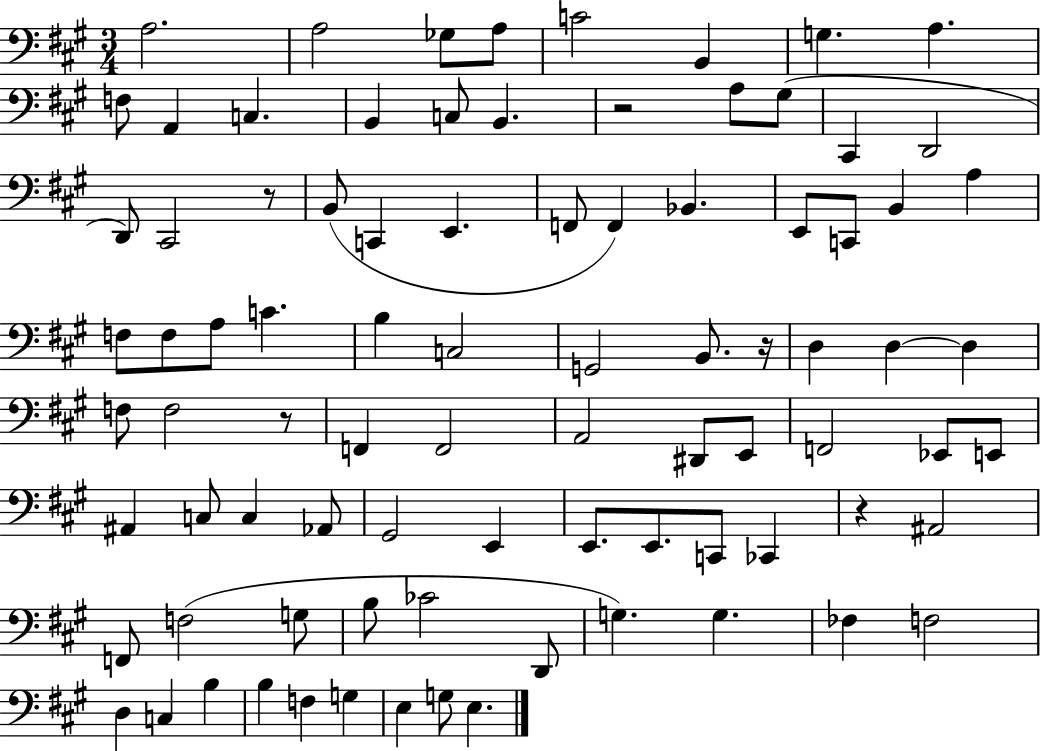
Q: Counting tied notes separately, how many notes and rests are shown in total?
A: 86